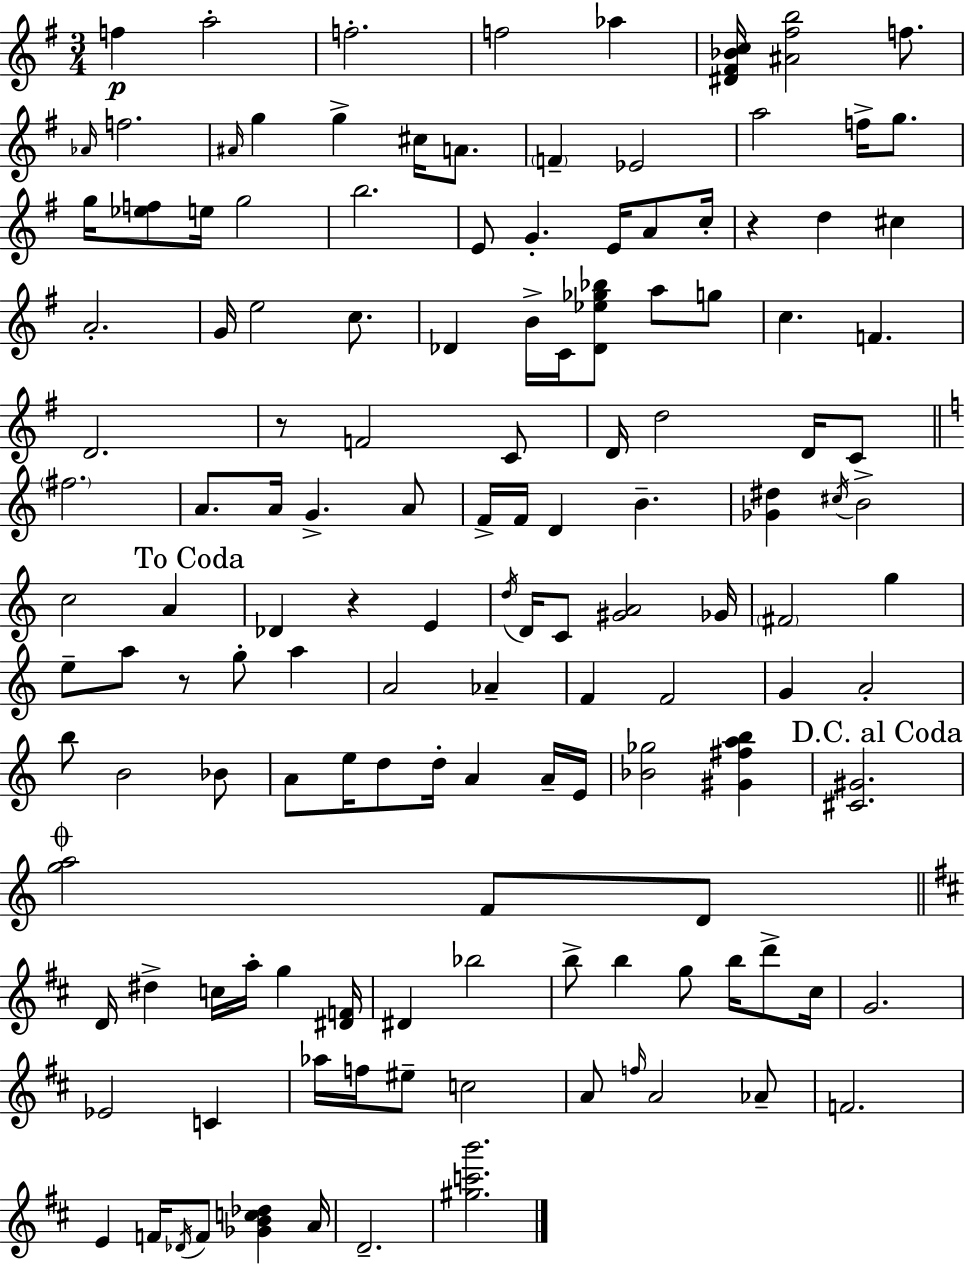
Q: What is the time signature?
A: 3/4